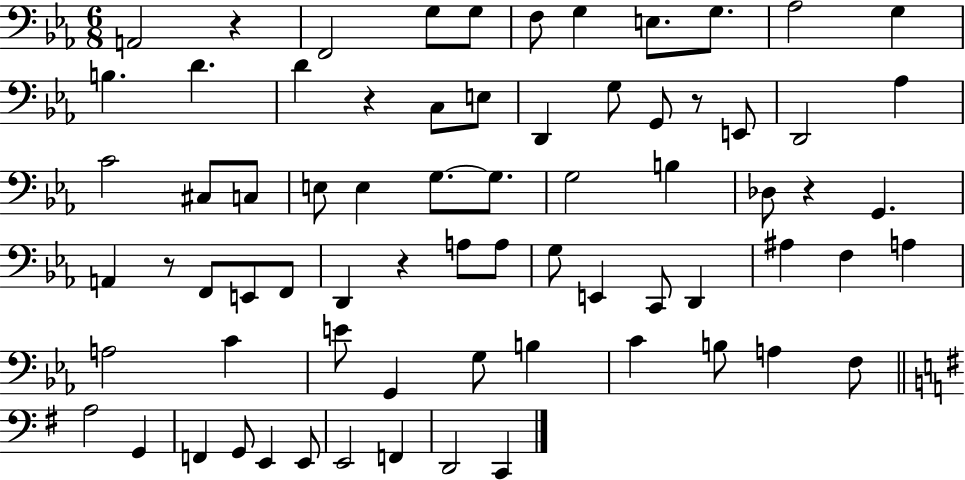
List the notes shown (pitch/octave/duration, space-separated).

A2/h R/q F2/h G3/e G3/e F3/e G3/q E3/e. G3/e. Ab3/h G3/q B3/q. D4/q. D4/q R/q C3/e E3/e D2/q G3/e G2/e R/e E2/e D2/h Ab3/q C4/h C#3/e C3/e E3/e E3/q G3/e. G3/e. G3/h B3/q Db3/e R/q G2/q. A2/q R/e F2/e E2/e F2/e D2/q R/q A3/e A3/e G3/e E2/q C2/e D2/q A#3/q F3/q A3/q A3/h C4/q E4/e G2/q G3/e B3/q C4/q B3/e A3/q F3/e A3/h G2/q F2/q G2/e E2/q E2/e E2/h F2/q D2/h C2/q